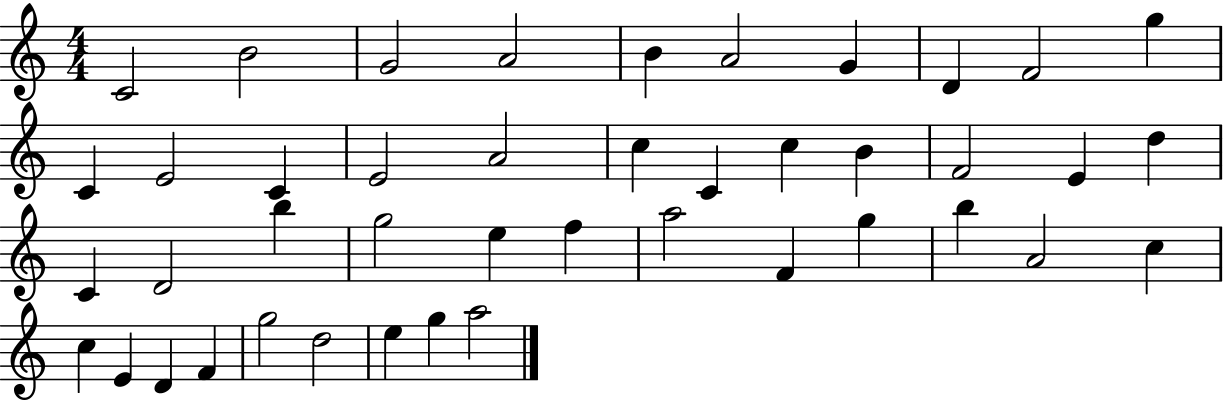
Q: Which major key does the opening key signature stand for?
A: C major